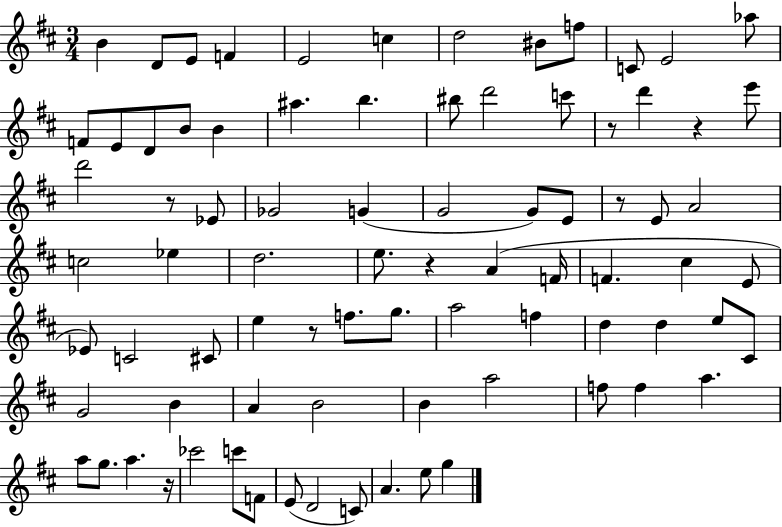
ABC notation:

X:1
T:
M:3/4
L:1/8
K:D
B2 D E =F2 | E4 =c2 | d4 ^B =f | =C E4 _a |
=F E D B B2 | ^a3 b3 | ^b d'4 =c' | z d'2 z2 e' |
d'4 z _E | _G4 (=G2 | G4 G) E | z E A4 |
=c4 _e2 | d6 | e3/2 z2 (A2 =F/2 | =F3 c2 E |
_E) =C4 ^C | e2 z =f3/2 g3/2 | a4 =f2 | d2 d2 e C |
G4 B2 | A2 B4 | B2 a4 | =f =f2 a3 |
a g3/2 a3 z/2 | _c'4 =c' =F | (E D4 =C) | A3 e g2 |]